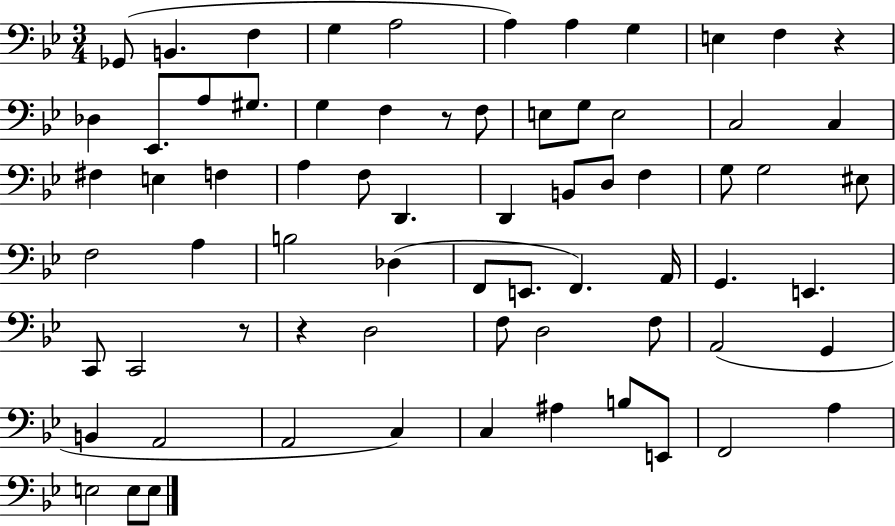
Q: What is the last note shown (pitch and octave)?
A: E3